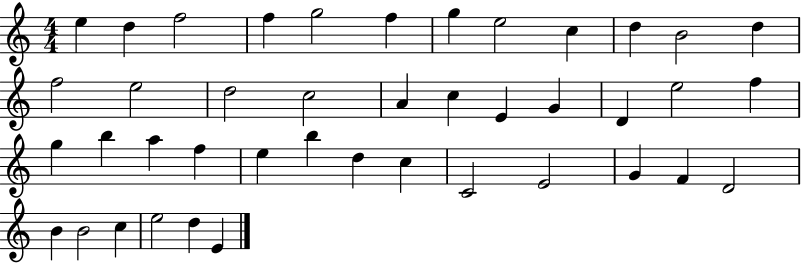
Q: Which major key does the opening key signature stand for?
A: C major